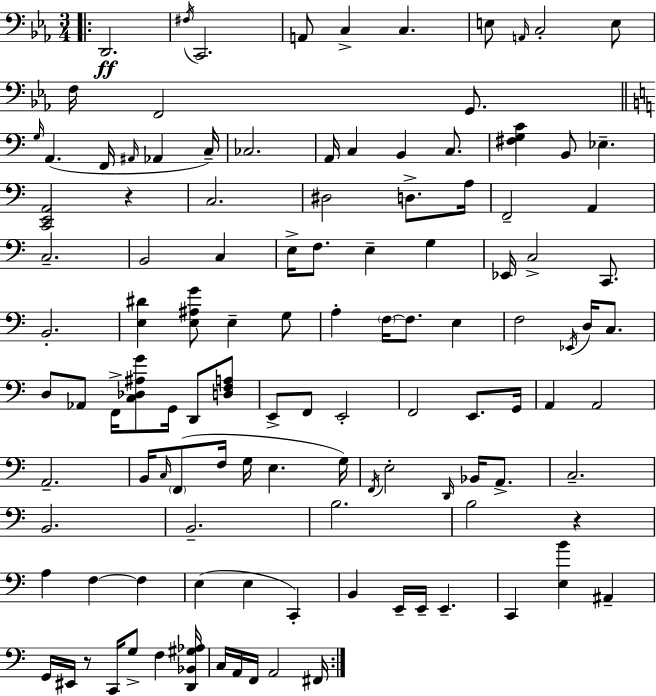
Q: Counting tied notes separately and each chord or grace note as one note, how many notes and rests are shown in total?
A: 117